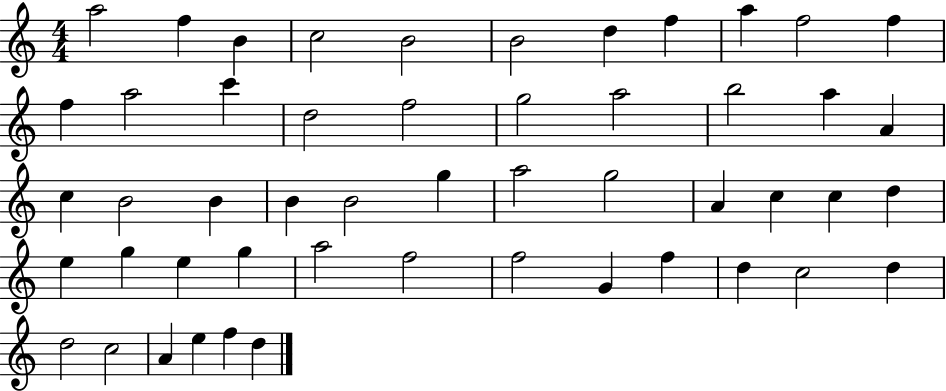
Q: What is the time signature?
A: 4/4